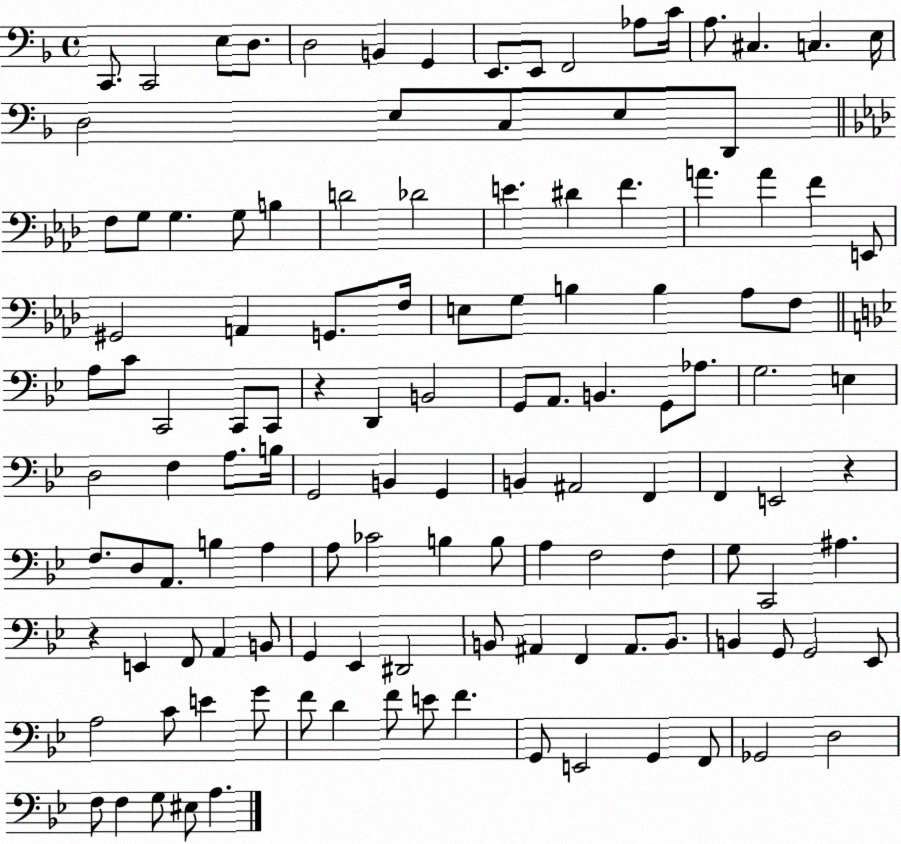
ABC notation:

X:1
T:
M:C
L:1/8
K:F clef=bass
C,,3/2 C,,4 E, D,3/2 | D,4 =B,,2 G,,2 | E,,3/2 E,, F,,4 _A, C/2 | A,3/2 ^C,3 =C,3 E,/2 |
D,4 E, C, E, D,, ||
K:Fm clef=bass
F, G, G,3 G, =B,2 | =D4 _D4 | =E3 ^D2 F3 | =A3 =A2 F2 =E,, |
^G,,4 =A,,2 =G,,3/2 F,/2 | =E, G, =B,2 =B,2 A, F, ||
K:Gm clef=bass
A, C C,,4 C,, C,, | z2 D,,2 =B,,4 | G,, A,,3/2 =B,,3 G,, _A,3/2 | G,6 =E,2 |
D,4 F,2 A,3/2 =B,/2 | G,,4 =B,,2 G,,2 | =B,,2 ^A,,4 F,,2 | F,,2 =E,,4 z2 |
F,3/2 D, A,,3/2 =B,2 A,2 | A, _C4 =B,2 =B, | A,2 F,4 F,2 | G, C,,4 ^A,3 |
z2 =E,,2 F,, A,,2 =B,, | G,,2 E,,2 ^D,,4 | =B,, ^A,,2 F,,2 ^A,,3/2 =B,,3/2 | =B,,2 G,, G,,4 E,, |
A,4 C =E2 G | F D2 F =E F3 | G,, =E,,4 G,,2 F,, | _G,,4 D,4 |
F, F,2 G, ^E, A,3 |]